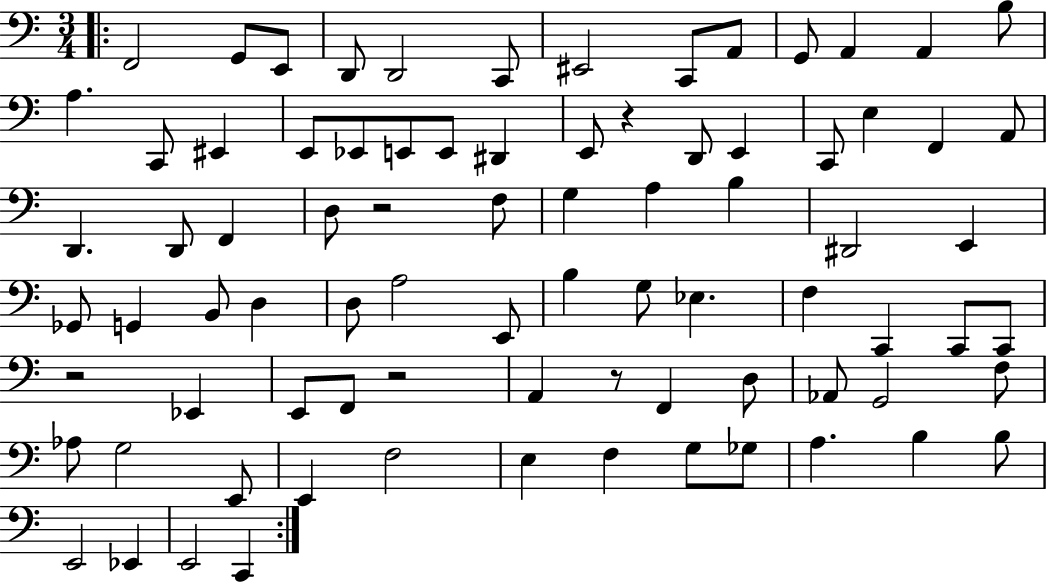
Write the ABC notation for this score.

X:1
T:
M:3/4
L:1/8
K:C clef=bass
|: F,,4 G,, E,, | D,, D,,4 C,, | ^E,,4 C,, A,, | G,, A,,2 A,,2 B, |
A,3 C,, ^E,,2 | E,, _E,, =E,, =E,, ^D,,2 | E,, z2 D,, E,,2 | C,, E,2 F,,2 A,, |
D,,3 D,, F,,2 | D, z4 F, | G,2 A,2 B,2 | ^D,,4 E,,2 |
_G,, =G,,2 B,, D,2 | D, A,4 E,, | B,2 G, _E,3 | F,2 C,,2 C,, C,, |
z4 _E,,2 | E,, F,, z4 | A,,2 z F,,2 D, | _A,, G,,4 F, |
_A, G,4 E,, | E,,2 F,4 | E,2 F,2 G, _G, | A,3 B,2 B, |
E,,4 _E,,2 | E,,4 C,,2 :|